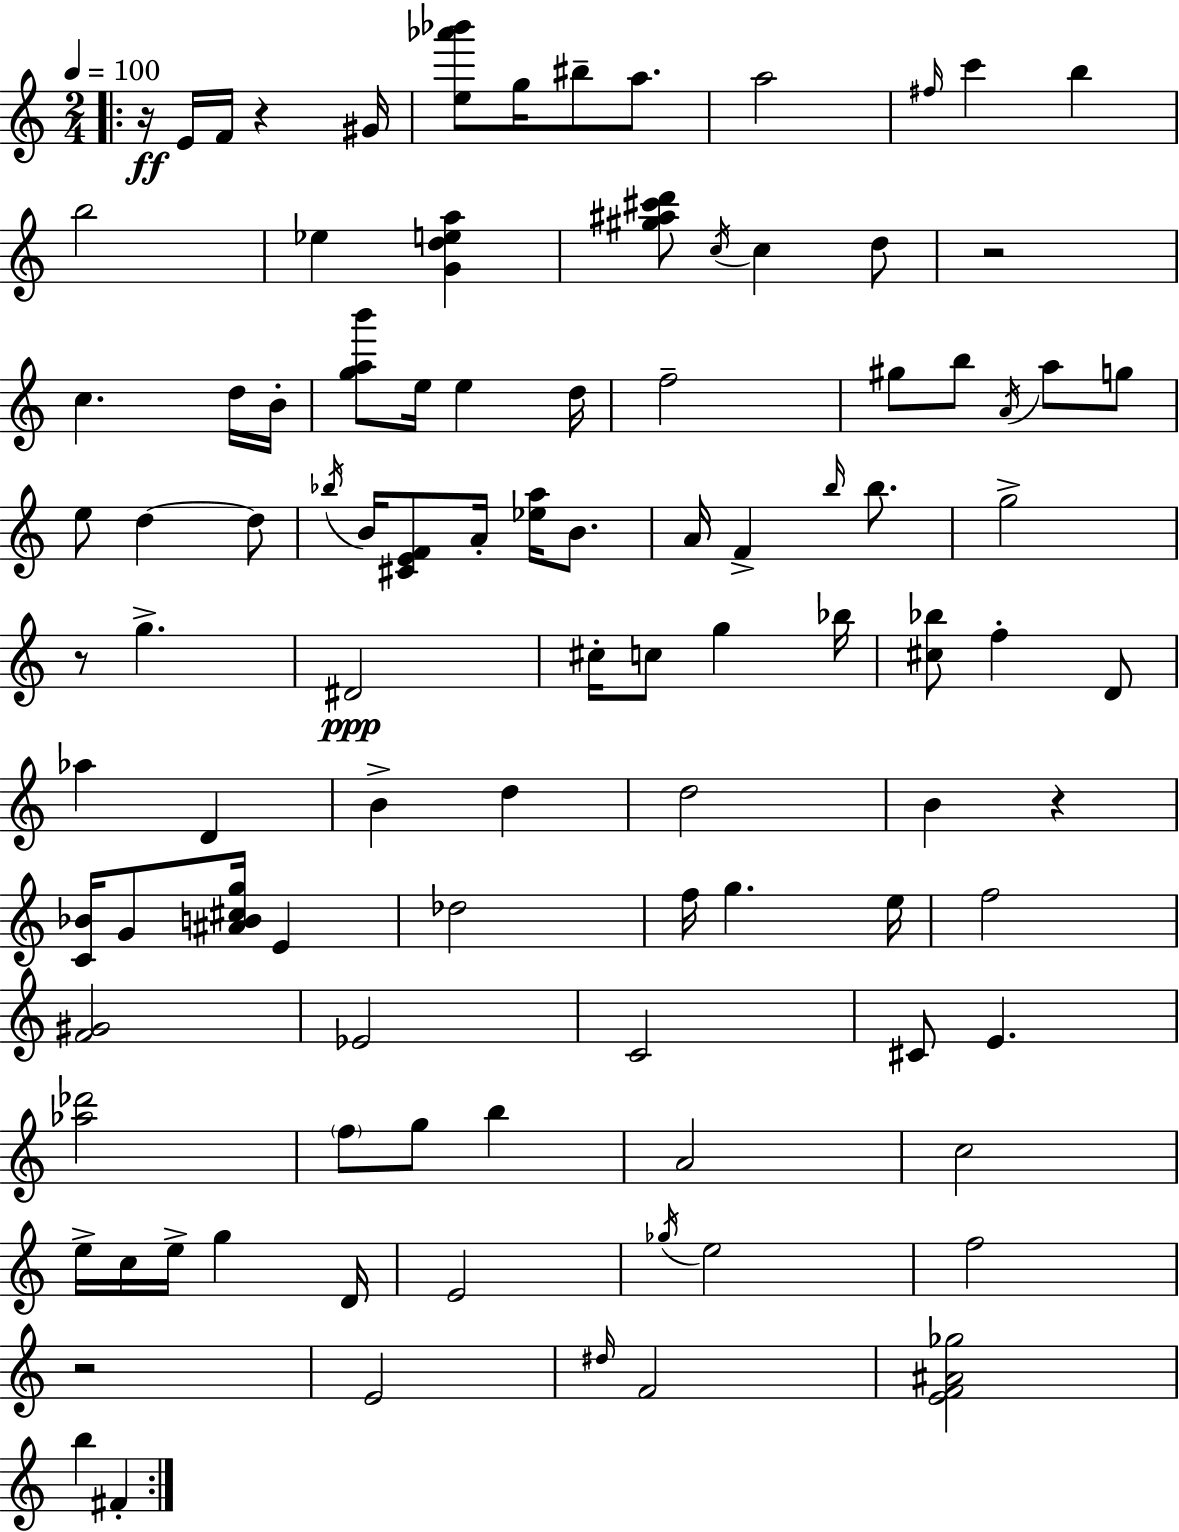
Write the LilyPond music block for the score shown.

{
  \clef treble
  \numericTimeSignature
  \time 2/4
  \key a \minor
  \tempo 4 = 100
  \repeat volta 2 { \bar ".|:" r16\ff e'16 f'16 r4 gis'16 | <e'' aes''' bes'''>8 g''16 bis''8-- a''8. | a''2 | \grace { fis''16 } c'''4 b''4 | \break b''2 | ees''4 <g' d'' e'' a''>4 | <gis'' ais'' cis''' d'''>8 \acciaccatura { c''16 } c''4 d''8 | r2 | \break c''4. d''16 b'16-. | <g'' a'' b'''>8 e''16 e''4 d''16 | f''2-- | gis''8 b''8 \acciaccatura { a'16 } a''8 g''8 | \break e''8 d''4~ d''8 | \acciaccatura { bes''16 } b'16 <cis' e' f'>8 a'16-. <ees'' a''>16 b'8. | a'16 f'4-> \grace { b''16 } b''8. | g''2-> | \break r8 g''4.-> | dis'2\ppp | cis''16-. c''8 g''4 bes''16 | <cis'' bes''>8 f''4-. d'8 | \break aes''4 d'4 | b'4-> d''4 | d''2 | b'4 r4 | \break <c' bes'>16 g'8 <ais' b' cis'' g''>16 e'4 | des''2 | f''16 g''4. e''16 | f''2 | \break <f' gis'>2 | ees'2 | c'2 | cis'8 e'4. | \break <aes'' des'''>2 | \parenthesize f''8 g''8 b''4 | a'2 | c''2 | \break e''16-> c''16 e''16-> g''4 d'16 | e'2 | \acciaccatura { ges''16 } e''2 | f''2 | \break r2 | e'2 | \grace { dis''16 } f'2 | <e' f' ais' ges''>2 | \break b''4 fis'4-. | }
}